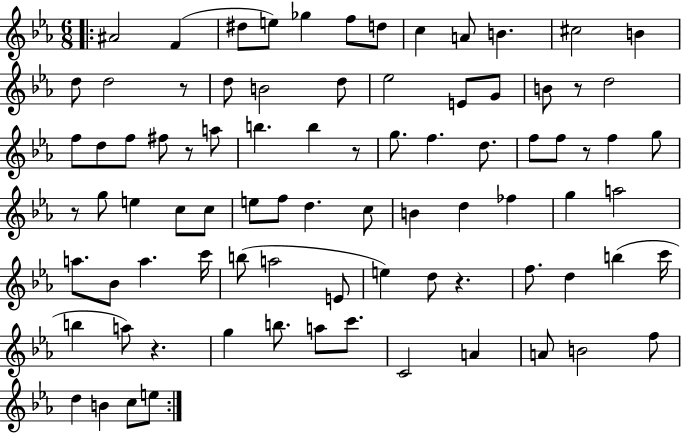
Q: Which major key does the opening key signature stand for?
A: Eb major